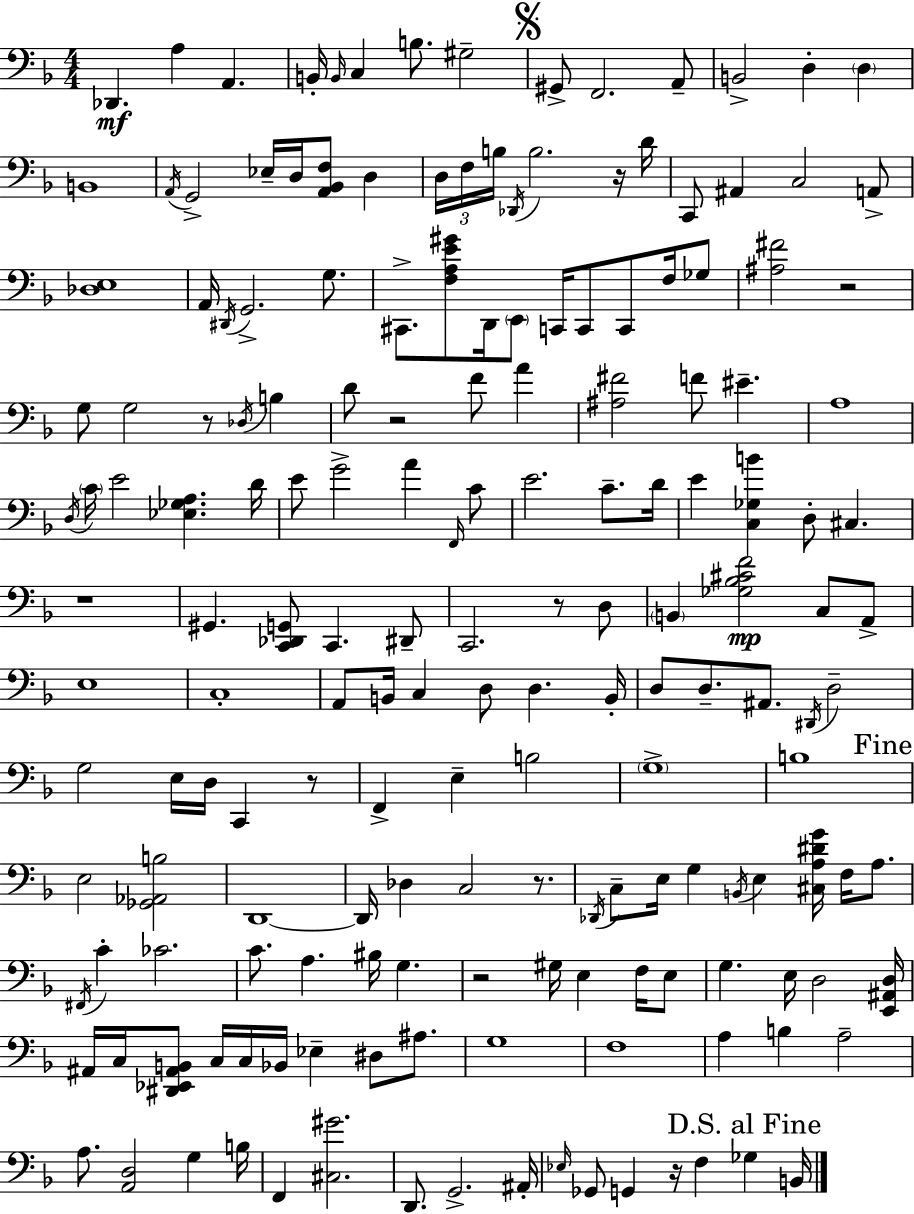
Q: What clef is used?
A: bass